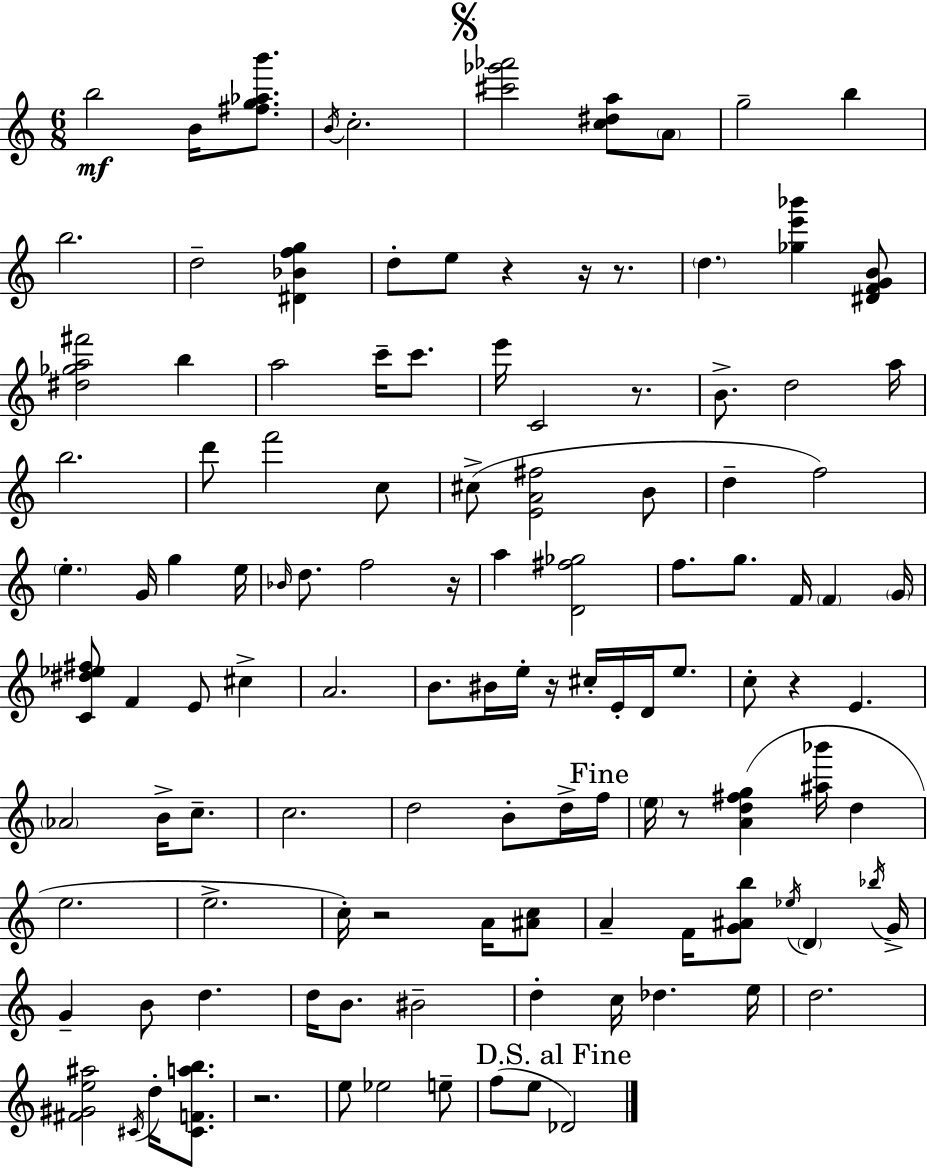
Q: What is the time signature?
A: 6/8